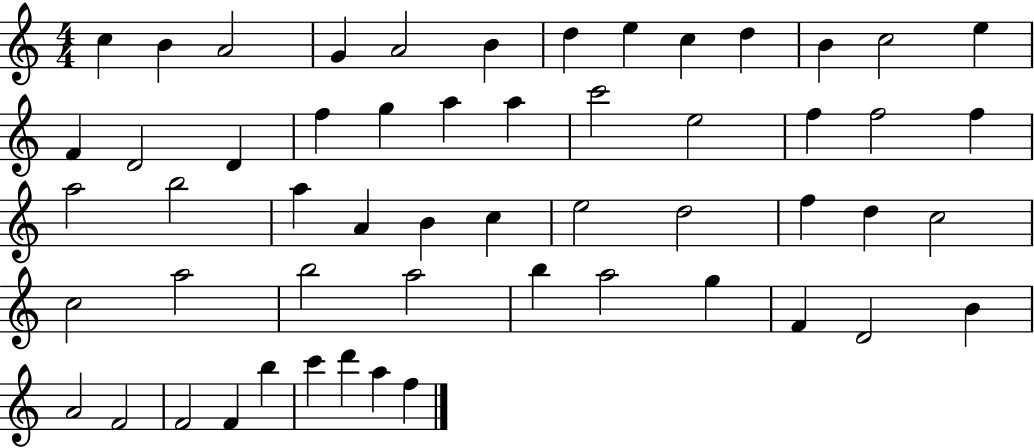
X:1
T:
M:4/4
L:1/8
K:C
c2 B2 A4 | G2 A4 B2 | d2 e2 c2 d2 | B2 c4 e2 |
F2 D4 D2 | f2 g2 a2 a2 | c'4 e4 | f2 f4 f2 |
a4 b4 | a2 A2 B2 c2 | e4 d4 | f2 d2 c4 |
c4 a4 | b4 a4 | b2 a4 g2 | F2 D4 B2 |
A4 F4 | F4 F2 b2 | c'2 d'2 a2 f2 |]